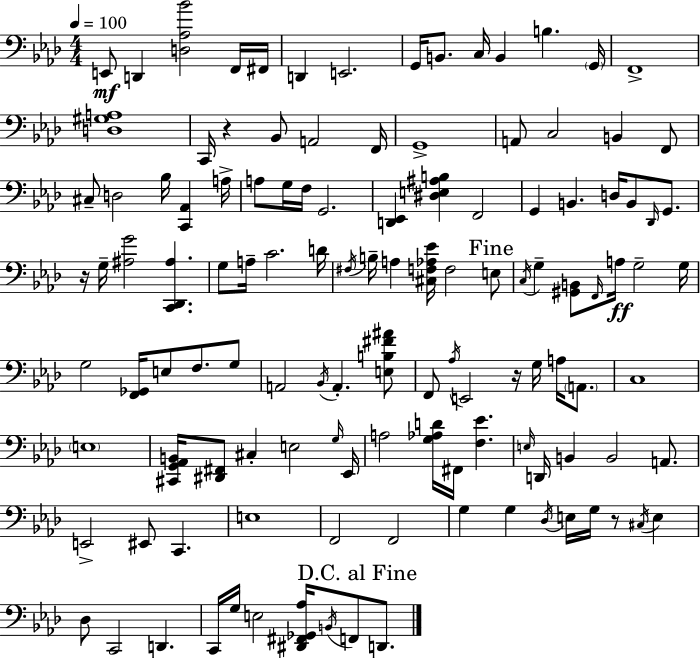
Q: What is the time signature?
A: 4/4